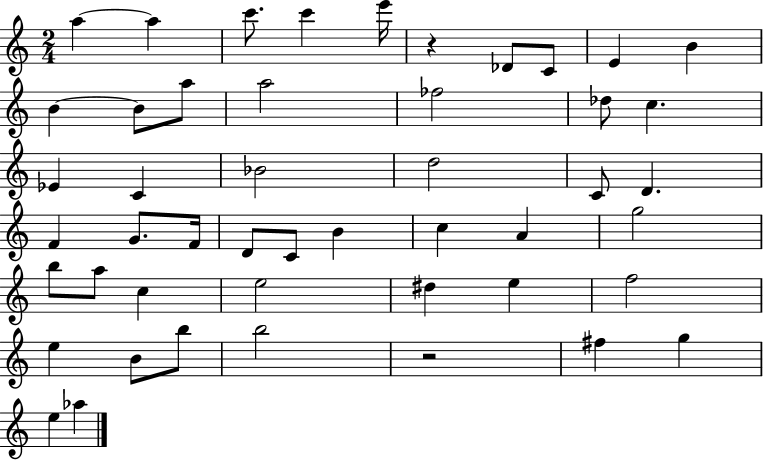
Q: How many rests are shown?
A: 2